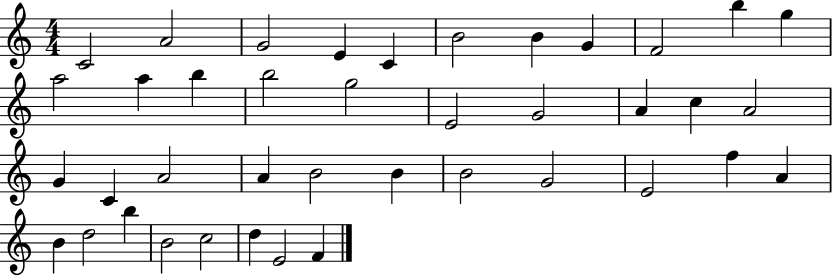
C4/h A4/h G4/h E4/q C4/q B4/h B4/q G4/q F4/h B5/q G5/q A5/h A5/q B5/q B5/h G5/h E4/h G4/h A4/q C5/q A4/h G4/q C4/q A4/h A4/q B4/h B4/q B4/h G4/h E4/h F5/q A4/q B4/q D5/h B5/q B4/h C5/h D5/q E4/h F4/q